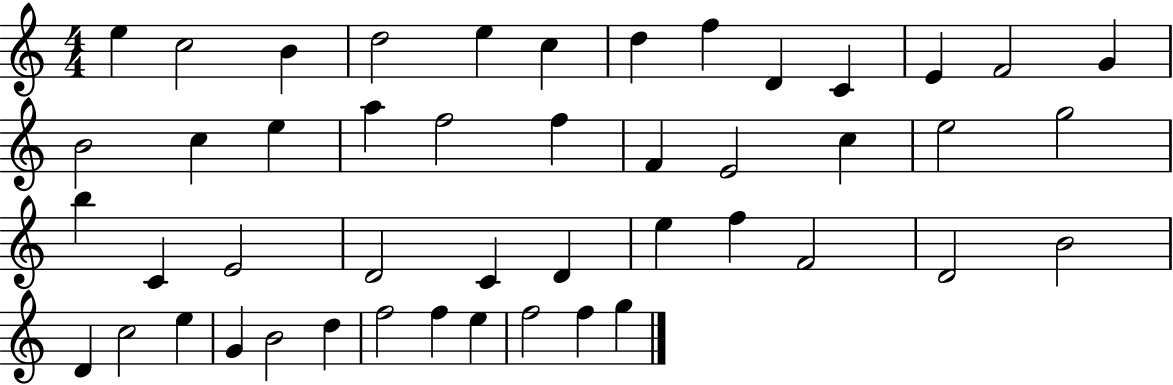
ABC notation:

X:1
T:
M:4/4
L:1/8
K:C
e2 c4 B2 | d4 e2 c2 | d2 f2 D2 C2 | E2 F4 G2 |
B4 c2 e2 | a2 f4 f2 | F2 E4 c2 | e4 g4 |
b2 C2 E4 | D4 C2 D2 | e2 f2 F4 | D4 B4 |
D2 c4 e2 | G2 B4 d2 | f4 f2 e2 | f4 f2 g2 |]